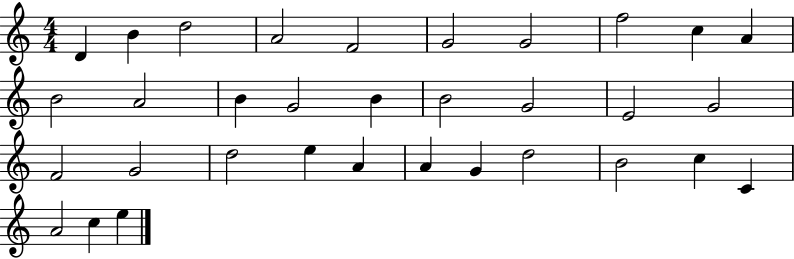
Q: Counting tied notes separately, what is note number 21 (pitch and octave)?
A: G4